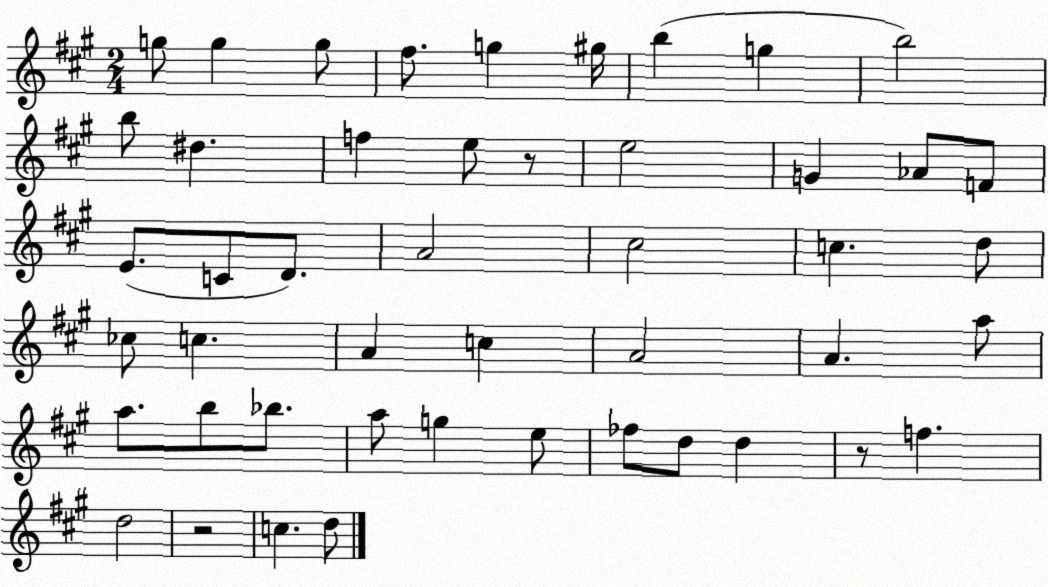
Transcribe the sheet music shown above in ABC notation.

X:1
T:
M:2/4
L:1/8
K:A
=g =g2 =g | f3/2 =g2 ^g/2 | (b2 =g2 | b4) |
b ^d3 | =f2 e z | e4 | =G2 _A =F |
(E3/2 =C D3/2) | A4 | c4 | =c3 d |
_c =c3 | A2 =c2 | A4 | A3 a |
a3/2 b _b3/2 | a =g2 e | _f d d2 | z =f3 |
d4 | z4 | =c3 d |]